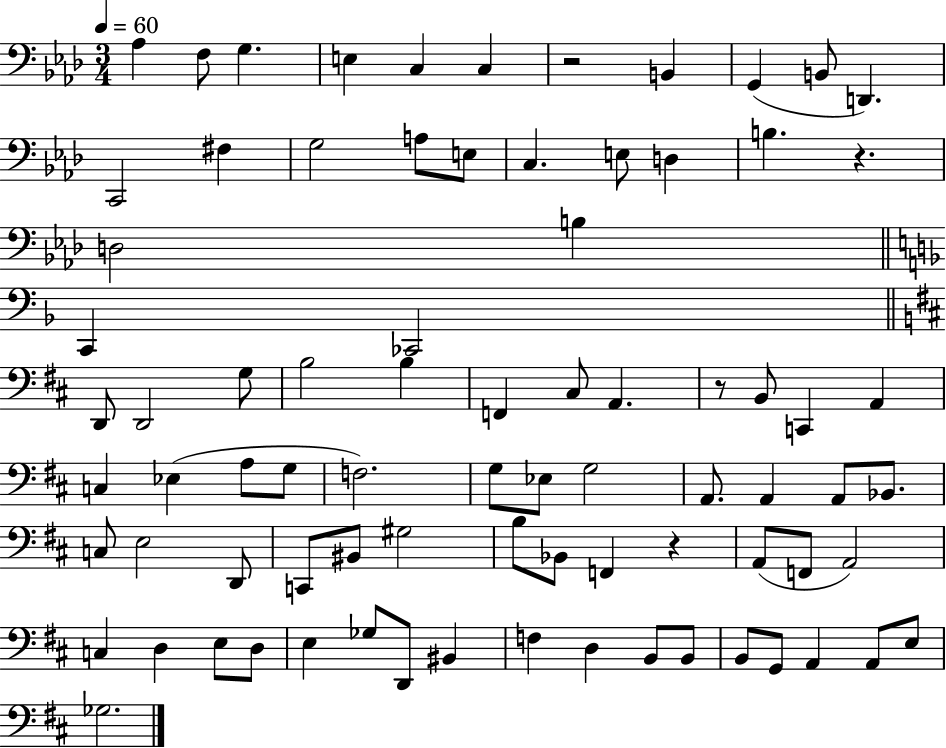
Ab3/q F3/e G3/q. E3/q C3/q C3/q R/h B2/q G2/q B2/e D2/q. C2/h F#3/q G3/h A3/e E3/e C3/q. E3/e D3/q B3/q. R/q. D3/h B3/q C2/q Cb2/h D2/e D2/h G3/e B3/h B3/q F2/q C#3/e A2/q. R/e B2/e C2/q A2/q C3/q Eb3/q A3/e G3/e F3/h. G3/e Eb3/e G3/h A2/e. A2/q A2/e Bb2/e. C3/e E3/h D2/e C2/e B#2/e G#3/h B3/e Bb2/e F2/q R/q A2/e F2/e A2/h C3/q D3/q E3/e D3/e E3/q Gb3/e D2/e B#2/q F3/q D3/q B2/e B2/e B2/e G2/e A2/q A2/e E3/e Gb3/h.